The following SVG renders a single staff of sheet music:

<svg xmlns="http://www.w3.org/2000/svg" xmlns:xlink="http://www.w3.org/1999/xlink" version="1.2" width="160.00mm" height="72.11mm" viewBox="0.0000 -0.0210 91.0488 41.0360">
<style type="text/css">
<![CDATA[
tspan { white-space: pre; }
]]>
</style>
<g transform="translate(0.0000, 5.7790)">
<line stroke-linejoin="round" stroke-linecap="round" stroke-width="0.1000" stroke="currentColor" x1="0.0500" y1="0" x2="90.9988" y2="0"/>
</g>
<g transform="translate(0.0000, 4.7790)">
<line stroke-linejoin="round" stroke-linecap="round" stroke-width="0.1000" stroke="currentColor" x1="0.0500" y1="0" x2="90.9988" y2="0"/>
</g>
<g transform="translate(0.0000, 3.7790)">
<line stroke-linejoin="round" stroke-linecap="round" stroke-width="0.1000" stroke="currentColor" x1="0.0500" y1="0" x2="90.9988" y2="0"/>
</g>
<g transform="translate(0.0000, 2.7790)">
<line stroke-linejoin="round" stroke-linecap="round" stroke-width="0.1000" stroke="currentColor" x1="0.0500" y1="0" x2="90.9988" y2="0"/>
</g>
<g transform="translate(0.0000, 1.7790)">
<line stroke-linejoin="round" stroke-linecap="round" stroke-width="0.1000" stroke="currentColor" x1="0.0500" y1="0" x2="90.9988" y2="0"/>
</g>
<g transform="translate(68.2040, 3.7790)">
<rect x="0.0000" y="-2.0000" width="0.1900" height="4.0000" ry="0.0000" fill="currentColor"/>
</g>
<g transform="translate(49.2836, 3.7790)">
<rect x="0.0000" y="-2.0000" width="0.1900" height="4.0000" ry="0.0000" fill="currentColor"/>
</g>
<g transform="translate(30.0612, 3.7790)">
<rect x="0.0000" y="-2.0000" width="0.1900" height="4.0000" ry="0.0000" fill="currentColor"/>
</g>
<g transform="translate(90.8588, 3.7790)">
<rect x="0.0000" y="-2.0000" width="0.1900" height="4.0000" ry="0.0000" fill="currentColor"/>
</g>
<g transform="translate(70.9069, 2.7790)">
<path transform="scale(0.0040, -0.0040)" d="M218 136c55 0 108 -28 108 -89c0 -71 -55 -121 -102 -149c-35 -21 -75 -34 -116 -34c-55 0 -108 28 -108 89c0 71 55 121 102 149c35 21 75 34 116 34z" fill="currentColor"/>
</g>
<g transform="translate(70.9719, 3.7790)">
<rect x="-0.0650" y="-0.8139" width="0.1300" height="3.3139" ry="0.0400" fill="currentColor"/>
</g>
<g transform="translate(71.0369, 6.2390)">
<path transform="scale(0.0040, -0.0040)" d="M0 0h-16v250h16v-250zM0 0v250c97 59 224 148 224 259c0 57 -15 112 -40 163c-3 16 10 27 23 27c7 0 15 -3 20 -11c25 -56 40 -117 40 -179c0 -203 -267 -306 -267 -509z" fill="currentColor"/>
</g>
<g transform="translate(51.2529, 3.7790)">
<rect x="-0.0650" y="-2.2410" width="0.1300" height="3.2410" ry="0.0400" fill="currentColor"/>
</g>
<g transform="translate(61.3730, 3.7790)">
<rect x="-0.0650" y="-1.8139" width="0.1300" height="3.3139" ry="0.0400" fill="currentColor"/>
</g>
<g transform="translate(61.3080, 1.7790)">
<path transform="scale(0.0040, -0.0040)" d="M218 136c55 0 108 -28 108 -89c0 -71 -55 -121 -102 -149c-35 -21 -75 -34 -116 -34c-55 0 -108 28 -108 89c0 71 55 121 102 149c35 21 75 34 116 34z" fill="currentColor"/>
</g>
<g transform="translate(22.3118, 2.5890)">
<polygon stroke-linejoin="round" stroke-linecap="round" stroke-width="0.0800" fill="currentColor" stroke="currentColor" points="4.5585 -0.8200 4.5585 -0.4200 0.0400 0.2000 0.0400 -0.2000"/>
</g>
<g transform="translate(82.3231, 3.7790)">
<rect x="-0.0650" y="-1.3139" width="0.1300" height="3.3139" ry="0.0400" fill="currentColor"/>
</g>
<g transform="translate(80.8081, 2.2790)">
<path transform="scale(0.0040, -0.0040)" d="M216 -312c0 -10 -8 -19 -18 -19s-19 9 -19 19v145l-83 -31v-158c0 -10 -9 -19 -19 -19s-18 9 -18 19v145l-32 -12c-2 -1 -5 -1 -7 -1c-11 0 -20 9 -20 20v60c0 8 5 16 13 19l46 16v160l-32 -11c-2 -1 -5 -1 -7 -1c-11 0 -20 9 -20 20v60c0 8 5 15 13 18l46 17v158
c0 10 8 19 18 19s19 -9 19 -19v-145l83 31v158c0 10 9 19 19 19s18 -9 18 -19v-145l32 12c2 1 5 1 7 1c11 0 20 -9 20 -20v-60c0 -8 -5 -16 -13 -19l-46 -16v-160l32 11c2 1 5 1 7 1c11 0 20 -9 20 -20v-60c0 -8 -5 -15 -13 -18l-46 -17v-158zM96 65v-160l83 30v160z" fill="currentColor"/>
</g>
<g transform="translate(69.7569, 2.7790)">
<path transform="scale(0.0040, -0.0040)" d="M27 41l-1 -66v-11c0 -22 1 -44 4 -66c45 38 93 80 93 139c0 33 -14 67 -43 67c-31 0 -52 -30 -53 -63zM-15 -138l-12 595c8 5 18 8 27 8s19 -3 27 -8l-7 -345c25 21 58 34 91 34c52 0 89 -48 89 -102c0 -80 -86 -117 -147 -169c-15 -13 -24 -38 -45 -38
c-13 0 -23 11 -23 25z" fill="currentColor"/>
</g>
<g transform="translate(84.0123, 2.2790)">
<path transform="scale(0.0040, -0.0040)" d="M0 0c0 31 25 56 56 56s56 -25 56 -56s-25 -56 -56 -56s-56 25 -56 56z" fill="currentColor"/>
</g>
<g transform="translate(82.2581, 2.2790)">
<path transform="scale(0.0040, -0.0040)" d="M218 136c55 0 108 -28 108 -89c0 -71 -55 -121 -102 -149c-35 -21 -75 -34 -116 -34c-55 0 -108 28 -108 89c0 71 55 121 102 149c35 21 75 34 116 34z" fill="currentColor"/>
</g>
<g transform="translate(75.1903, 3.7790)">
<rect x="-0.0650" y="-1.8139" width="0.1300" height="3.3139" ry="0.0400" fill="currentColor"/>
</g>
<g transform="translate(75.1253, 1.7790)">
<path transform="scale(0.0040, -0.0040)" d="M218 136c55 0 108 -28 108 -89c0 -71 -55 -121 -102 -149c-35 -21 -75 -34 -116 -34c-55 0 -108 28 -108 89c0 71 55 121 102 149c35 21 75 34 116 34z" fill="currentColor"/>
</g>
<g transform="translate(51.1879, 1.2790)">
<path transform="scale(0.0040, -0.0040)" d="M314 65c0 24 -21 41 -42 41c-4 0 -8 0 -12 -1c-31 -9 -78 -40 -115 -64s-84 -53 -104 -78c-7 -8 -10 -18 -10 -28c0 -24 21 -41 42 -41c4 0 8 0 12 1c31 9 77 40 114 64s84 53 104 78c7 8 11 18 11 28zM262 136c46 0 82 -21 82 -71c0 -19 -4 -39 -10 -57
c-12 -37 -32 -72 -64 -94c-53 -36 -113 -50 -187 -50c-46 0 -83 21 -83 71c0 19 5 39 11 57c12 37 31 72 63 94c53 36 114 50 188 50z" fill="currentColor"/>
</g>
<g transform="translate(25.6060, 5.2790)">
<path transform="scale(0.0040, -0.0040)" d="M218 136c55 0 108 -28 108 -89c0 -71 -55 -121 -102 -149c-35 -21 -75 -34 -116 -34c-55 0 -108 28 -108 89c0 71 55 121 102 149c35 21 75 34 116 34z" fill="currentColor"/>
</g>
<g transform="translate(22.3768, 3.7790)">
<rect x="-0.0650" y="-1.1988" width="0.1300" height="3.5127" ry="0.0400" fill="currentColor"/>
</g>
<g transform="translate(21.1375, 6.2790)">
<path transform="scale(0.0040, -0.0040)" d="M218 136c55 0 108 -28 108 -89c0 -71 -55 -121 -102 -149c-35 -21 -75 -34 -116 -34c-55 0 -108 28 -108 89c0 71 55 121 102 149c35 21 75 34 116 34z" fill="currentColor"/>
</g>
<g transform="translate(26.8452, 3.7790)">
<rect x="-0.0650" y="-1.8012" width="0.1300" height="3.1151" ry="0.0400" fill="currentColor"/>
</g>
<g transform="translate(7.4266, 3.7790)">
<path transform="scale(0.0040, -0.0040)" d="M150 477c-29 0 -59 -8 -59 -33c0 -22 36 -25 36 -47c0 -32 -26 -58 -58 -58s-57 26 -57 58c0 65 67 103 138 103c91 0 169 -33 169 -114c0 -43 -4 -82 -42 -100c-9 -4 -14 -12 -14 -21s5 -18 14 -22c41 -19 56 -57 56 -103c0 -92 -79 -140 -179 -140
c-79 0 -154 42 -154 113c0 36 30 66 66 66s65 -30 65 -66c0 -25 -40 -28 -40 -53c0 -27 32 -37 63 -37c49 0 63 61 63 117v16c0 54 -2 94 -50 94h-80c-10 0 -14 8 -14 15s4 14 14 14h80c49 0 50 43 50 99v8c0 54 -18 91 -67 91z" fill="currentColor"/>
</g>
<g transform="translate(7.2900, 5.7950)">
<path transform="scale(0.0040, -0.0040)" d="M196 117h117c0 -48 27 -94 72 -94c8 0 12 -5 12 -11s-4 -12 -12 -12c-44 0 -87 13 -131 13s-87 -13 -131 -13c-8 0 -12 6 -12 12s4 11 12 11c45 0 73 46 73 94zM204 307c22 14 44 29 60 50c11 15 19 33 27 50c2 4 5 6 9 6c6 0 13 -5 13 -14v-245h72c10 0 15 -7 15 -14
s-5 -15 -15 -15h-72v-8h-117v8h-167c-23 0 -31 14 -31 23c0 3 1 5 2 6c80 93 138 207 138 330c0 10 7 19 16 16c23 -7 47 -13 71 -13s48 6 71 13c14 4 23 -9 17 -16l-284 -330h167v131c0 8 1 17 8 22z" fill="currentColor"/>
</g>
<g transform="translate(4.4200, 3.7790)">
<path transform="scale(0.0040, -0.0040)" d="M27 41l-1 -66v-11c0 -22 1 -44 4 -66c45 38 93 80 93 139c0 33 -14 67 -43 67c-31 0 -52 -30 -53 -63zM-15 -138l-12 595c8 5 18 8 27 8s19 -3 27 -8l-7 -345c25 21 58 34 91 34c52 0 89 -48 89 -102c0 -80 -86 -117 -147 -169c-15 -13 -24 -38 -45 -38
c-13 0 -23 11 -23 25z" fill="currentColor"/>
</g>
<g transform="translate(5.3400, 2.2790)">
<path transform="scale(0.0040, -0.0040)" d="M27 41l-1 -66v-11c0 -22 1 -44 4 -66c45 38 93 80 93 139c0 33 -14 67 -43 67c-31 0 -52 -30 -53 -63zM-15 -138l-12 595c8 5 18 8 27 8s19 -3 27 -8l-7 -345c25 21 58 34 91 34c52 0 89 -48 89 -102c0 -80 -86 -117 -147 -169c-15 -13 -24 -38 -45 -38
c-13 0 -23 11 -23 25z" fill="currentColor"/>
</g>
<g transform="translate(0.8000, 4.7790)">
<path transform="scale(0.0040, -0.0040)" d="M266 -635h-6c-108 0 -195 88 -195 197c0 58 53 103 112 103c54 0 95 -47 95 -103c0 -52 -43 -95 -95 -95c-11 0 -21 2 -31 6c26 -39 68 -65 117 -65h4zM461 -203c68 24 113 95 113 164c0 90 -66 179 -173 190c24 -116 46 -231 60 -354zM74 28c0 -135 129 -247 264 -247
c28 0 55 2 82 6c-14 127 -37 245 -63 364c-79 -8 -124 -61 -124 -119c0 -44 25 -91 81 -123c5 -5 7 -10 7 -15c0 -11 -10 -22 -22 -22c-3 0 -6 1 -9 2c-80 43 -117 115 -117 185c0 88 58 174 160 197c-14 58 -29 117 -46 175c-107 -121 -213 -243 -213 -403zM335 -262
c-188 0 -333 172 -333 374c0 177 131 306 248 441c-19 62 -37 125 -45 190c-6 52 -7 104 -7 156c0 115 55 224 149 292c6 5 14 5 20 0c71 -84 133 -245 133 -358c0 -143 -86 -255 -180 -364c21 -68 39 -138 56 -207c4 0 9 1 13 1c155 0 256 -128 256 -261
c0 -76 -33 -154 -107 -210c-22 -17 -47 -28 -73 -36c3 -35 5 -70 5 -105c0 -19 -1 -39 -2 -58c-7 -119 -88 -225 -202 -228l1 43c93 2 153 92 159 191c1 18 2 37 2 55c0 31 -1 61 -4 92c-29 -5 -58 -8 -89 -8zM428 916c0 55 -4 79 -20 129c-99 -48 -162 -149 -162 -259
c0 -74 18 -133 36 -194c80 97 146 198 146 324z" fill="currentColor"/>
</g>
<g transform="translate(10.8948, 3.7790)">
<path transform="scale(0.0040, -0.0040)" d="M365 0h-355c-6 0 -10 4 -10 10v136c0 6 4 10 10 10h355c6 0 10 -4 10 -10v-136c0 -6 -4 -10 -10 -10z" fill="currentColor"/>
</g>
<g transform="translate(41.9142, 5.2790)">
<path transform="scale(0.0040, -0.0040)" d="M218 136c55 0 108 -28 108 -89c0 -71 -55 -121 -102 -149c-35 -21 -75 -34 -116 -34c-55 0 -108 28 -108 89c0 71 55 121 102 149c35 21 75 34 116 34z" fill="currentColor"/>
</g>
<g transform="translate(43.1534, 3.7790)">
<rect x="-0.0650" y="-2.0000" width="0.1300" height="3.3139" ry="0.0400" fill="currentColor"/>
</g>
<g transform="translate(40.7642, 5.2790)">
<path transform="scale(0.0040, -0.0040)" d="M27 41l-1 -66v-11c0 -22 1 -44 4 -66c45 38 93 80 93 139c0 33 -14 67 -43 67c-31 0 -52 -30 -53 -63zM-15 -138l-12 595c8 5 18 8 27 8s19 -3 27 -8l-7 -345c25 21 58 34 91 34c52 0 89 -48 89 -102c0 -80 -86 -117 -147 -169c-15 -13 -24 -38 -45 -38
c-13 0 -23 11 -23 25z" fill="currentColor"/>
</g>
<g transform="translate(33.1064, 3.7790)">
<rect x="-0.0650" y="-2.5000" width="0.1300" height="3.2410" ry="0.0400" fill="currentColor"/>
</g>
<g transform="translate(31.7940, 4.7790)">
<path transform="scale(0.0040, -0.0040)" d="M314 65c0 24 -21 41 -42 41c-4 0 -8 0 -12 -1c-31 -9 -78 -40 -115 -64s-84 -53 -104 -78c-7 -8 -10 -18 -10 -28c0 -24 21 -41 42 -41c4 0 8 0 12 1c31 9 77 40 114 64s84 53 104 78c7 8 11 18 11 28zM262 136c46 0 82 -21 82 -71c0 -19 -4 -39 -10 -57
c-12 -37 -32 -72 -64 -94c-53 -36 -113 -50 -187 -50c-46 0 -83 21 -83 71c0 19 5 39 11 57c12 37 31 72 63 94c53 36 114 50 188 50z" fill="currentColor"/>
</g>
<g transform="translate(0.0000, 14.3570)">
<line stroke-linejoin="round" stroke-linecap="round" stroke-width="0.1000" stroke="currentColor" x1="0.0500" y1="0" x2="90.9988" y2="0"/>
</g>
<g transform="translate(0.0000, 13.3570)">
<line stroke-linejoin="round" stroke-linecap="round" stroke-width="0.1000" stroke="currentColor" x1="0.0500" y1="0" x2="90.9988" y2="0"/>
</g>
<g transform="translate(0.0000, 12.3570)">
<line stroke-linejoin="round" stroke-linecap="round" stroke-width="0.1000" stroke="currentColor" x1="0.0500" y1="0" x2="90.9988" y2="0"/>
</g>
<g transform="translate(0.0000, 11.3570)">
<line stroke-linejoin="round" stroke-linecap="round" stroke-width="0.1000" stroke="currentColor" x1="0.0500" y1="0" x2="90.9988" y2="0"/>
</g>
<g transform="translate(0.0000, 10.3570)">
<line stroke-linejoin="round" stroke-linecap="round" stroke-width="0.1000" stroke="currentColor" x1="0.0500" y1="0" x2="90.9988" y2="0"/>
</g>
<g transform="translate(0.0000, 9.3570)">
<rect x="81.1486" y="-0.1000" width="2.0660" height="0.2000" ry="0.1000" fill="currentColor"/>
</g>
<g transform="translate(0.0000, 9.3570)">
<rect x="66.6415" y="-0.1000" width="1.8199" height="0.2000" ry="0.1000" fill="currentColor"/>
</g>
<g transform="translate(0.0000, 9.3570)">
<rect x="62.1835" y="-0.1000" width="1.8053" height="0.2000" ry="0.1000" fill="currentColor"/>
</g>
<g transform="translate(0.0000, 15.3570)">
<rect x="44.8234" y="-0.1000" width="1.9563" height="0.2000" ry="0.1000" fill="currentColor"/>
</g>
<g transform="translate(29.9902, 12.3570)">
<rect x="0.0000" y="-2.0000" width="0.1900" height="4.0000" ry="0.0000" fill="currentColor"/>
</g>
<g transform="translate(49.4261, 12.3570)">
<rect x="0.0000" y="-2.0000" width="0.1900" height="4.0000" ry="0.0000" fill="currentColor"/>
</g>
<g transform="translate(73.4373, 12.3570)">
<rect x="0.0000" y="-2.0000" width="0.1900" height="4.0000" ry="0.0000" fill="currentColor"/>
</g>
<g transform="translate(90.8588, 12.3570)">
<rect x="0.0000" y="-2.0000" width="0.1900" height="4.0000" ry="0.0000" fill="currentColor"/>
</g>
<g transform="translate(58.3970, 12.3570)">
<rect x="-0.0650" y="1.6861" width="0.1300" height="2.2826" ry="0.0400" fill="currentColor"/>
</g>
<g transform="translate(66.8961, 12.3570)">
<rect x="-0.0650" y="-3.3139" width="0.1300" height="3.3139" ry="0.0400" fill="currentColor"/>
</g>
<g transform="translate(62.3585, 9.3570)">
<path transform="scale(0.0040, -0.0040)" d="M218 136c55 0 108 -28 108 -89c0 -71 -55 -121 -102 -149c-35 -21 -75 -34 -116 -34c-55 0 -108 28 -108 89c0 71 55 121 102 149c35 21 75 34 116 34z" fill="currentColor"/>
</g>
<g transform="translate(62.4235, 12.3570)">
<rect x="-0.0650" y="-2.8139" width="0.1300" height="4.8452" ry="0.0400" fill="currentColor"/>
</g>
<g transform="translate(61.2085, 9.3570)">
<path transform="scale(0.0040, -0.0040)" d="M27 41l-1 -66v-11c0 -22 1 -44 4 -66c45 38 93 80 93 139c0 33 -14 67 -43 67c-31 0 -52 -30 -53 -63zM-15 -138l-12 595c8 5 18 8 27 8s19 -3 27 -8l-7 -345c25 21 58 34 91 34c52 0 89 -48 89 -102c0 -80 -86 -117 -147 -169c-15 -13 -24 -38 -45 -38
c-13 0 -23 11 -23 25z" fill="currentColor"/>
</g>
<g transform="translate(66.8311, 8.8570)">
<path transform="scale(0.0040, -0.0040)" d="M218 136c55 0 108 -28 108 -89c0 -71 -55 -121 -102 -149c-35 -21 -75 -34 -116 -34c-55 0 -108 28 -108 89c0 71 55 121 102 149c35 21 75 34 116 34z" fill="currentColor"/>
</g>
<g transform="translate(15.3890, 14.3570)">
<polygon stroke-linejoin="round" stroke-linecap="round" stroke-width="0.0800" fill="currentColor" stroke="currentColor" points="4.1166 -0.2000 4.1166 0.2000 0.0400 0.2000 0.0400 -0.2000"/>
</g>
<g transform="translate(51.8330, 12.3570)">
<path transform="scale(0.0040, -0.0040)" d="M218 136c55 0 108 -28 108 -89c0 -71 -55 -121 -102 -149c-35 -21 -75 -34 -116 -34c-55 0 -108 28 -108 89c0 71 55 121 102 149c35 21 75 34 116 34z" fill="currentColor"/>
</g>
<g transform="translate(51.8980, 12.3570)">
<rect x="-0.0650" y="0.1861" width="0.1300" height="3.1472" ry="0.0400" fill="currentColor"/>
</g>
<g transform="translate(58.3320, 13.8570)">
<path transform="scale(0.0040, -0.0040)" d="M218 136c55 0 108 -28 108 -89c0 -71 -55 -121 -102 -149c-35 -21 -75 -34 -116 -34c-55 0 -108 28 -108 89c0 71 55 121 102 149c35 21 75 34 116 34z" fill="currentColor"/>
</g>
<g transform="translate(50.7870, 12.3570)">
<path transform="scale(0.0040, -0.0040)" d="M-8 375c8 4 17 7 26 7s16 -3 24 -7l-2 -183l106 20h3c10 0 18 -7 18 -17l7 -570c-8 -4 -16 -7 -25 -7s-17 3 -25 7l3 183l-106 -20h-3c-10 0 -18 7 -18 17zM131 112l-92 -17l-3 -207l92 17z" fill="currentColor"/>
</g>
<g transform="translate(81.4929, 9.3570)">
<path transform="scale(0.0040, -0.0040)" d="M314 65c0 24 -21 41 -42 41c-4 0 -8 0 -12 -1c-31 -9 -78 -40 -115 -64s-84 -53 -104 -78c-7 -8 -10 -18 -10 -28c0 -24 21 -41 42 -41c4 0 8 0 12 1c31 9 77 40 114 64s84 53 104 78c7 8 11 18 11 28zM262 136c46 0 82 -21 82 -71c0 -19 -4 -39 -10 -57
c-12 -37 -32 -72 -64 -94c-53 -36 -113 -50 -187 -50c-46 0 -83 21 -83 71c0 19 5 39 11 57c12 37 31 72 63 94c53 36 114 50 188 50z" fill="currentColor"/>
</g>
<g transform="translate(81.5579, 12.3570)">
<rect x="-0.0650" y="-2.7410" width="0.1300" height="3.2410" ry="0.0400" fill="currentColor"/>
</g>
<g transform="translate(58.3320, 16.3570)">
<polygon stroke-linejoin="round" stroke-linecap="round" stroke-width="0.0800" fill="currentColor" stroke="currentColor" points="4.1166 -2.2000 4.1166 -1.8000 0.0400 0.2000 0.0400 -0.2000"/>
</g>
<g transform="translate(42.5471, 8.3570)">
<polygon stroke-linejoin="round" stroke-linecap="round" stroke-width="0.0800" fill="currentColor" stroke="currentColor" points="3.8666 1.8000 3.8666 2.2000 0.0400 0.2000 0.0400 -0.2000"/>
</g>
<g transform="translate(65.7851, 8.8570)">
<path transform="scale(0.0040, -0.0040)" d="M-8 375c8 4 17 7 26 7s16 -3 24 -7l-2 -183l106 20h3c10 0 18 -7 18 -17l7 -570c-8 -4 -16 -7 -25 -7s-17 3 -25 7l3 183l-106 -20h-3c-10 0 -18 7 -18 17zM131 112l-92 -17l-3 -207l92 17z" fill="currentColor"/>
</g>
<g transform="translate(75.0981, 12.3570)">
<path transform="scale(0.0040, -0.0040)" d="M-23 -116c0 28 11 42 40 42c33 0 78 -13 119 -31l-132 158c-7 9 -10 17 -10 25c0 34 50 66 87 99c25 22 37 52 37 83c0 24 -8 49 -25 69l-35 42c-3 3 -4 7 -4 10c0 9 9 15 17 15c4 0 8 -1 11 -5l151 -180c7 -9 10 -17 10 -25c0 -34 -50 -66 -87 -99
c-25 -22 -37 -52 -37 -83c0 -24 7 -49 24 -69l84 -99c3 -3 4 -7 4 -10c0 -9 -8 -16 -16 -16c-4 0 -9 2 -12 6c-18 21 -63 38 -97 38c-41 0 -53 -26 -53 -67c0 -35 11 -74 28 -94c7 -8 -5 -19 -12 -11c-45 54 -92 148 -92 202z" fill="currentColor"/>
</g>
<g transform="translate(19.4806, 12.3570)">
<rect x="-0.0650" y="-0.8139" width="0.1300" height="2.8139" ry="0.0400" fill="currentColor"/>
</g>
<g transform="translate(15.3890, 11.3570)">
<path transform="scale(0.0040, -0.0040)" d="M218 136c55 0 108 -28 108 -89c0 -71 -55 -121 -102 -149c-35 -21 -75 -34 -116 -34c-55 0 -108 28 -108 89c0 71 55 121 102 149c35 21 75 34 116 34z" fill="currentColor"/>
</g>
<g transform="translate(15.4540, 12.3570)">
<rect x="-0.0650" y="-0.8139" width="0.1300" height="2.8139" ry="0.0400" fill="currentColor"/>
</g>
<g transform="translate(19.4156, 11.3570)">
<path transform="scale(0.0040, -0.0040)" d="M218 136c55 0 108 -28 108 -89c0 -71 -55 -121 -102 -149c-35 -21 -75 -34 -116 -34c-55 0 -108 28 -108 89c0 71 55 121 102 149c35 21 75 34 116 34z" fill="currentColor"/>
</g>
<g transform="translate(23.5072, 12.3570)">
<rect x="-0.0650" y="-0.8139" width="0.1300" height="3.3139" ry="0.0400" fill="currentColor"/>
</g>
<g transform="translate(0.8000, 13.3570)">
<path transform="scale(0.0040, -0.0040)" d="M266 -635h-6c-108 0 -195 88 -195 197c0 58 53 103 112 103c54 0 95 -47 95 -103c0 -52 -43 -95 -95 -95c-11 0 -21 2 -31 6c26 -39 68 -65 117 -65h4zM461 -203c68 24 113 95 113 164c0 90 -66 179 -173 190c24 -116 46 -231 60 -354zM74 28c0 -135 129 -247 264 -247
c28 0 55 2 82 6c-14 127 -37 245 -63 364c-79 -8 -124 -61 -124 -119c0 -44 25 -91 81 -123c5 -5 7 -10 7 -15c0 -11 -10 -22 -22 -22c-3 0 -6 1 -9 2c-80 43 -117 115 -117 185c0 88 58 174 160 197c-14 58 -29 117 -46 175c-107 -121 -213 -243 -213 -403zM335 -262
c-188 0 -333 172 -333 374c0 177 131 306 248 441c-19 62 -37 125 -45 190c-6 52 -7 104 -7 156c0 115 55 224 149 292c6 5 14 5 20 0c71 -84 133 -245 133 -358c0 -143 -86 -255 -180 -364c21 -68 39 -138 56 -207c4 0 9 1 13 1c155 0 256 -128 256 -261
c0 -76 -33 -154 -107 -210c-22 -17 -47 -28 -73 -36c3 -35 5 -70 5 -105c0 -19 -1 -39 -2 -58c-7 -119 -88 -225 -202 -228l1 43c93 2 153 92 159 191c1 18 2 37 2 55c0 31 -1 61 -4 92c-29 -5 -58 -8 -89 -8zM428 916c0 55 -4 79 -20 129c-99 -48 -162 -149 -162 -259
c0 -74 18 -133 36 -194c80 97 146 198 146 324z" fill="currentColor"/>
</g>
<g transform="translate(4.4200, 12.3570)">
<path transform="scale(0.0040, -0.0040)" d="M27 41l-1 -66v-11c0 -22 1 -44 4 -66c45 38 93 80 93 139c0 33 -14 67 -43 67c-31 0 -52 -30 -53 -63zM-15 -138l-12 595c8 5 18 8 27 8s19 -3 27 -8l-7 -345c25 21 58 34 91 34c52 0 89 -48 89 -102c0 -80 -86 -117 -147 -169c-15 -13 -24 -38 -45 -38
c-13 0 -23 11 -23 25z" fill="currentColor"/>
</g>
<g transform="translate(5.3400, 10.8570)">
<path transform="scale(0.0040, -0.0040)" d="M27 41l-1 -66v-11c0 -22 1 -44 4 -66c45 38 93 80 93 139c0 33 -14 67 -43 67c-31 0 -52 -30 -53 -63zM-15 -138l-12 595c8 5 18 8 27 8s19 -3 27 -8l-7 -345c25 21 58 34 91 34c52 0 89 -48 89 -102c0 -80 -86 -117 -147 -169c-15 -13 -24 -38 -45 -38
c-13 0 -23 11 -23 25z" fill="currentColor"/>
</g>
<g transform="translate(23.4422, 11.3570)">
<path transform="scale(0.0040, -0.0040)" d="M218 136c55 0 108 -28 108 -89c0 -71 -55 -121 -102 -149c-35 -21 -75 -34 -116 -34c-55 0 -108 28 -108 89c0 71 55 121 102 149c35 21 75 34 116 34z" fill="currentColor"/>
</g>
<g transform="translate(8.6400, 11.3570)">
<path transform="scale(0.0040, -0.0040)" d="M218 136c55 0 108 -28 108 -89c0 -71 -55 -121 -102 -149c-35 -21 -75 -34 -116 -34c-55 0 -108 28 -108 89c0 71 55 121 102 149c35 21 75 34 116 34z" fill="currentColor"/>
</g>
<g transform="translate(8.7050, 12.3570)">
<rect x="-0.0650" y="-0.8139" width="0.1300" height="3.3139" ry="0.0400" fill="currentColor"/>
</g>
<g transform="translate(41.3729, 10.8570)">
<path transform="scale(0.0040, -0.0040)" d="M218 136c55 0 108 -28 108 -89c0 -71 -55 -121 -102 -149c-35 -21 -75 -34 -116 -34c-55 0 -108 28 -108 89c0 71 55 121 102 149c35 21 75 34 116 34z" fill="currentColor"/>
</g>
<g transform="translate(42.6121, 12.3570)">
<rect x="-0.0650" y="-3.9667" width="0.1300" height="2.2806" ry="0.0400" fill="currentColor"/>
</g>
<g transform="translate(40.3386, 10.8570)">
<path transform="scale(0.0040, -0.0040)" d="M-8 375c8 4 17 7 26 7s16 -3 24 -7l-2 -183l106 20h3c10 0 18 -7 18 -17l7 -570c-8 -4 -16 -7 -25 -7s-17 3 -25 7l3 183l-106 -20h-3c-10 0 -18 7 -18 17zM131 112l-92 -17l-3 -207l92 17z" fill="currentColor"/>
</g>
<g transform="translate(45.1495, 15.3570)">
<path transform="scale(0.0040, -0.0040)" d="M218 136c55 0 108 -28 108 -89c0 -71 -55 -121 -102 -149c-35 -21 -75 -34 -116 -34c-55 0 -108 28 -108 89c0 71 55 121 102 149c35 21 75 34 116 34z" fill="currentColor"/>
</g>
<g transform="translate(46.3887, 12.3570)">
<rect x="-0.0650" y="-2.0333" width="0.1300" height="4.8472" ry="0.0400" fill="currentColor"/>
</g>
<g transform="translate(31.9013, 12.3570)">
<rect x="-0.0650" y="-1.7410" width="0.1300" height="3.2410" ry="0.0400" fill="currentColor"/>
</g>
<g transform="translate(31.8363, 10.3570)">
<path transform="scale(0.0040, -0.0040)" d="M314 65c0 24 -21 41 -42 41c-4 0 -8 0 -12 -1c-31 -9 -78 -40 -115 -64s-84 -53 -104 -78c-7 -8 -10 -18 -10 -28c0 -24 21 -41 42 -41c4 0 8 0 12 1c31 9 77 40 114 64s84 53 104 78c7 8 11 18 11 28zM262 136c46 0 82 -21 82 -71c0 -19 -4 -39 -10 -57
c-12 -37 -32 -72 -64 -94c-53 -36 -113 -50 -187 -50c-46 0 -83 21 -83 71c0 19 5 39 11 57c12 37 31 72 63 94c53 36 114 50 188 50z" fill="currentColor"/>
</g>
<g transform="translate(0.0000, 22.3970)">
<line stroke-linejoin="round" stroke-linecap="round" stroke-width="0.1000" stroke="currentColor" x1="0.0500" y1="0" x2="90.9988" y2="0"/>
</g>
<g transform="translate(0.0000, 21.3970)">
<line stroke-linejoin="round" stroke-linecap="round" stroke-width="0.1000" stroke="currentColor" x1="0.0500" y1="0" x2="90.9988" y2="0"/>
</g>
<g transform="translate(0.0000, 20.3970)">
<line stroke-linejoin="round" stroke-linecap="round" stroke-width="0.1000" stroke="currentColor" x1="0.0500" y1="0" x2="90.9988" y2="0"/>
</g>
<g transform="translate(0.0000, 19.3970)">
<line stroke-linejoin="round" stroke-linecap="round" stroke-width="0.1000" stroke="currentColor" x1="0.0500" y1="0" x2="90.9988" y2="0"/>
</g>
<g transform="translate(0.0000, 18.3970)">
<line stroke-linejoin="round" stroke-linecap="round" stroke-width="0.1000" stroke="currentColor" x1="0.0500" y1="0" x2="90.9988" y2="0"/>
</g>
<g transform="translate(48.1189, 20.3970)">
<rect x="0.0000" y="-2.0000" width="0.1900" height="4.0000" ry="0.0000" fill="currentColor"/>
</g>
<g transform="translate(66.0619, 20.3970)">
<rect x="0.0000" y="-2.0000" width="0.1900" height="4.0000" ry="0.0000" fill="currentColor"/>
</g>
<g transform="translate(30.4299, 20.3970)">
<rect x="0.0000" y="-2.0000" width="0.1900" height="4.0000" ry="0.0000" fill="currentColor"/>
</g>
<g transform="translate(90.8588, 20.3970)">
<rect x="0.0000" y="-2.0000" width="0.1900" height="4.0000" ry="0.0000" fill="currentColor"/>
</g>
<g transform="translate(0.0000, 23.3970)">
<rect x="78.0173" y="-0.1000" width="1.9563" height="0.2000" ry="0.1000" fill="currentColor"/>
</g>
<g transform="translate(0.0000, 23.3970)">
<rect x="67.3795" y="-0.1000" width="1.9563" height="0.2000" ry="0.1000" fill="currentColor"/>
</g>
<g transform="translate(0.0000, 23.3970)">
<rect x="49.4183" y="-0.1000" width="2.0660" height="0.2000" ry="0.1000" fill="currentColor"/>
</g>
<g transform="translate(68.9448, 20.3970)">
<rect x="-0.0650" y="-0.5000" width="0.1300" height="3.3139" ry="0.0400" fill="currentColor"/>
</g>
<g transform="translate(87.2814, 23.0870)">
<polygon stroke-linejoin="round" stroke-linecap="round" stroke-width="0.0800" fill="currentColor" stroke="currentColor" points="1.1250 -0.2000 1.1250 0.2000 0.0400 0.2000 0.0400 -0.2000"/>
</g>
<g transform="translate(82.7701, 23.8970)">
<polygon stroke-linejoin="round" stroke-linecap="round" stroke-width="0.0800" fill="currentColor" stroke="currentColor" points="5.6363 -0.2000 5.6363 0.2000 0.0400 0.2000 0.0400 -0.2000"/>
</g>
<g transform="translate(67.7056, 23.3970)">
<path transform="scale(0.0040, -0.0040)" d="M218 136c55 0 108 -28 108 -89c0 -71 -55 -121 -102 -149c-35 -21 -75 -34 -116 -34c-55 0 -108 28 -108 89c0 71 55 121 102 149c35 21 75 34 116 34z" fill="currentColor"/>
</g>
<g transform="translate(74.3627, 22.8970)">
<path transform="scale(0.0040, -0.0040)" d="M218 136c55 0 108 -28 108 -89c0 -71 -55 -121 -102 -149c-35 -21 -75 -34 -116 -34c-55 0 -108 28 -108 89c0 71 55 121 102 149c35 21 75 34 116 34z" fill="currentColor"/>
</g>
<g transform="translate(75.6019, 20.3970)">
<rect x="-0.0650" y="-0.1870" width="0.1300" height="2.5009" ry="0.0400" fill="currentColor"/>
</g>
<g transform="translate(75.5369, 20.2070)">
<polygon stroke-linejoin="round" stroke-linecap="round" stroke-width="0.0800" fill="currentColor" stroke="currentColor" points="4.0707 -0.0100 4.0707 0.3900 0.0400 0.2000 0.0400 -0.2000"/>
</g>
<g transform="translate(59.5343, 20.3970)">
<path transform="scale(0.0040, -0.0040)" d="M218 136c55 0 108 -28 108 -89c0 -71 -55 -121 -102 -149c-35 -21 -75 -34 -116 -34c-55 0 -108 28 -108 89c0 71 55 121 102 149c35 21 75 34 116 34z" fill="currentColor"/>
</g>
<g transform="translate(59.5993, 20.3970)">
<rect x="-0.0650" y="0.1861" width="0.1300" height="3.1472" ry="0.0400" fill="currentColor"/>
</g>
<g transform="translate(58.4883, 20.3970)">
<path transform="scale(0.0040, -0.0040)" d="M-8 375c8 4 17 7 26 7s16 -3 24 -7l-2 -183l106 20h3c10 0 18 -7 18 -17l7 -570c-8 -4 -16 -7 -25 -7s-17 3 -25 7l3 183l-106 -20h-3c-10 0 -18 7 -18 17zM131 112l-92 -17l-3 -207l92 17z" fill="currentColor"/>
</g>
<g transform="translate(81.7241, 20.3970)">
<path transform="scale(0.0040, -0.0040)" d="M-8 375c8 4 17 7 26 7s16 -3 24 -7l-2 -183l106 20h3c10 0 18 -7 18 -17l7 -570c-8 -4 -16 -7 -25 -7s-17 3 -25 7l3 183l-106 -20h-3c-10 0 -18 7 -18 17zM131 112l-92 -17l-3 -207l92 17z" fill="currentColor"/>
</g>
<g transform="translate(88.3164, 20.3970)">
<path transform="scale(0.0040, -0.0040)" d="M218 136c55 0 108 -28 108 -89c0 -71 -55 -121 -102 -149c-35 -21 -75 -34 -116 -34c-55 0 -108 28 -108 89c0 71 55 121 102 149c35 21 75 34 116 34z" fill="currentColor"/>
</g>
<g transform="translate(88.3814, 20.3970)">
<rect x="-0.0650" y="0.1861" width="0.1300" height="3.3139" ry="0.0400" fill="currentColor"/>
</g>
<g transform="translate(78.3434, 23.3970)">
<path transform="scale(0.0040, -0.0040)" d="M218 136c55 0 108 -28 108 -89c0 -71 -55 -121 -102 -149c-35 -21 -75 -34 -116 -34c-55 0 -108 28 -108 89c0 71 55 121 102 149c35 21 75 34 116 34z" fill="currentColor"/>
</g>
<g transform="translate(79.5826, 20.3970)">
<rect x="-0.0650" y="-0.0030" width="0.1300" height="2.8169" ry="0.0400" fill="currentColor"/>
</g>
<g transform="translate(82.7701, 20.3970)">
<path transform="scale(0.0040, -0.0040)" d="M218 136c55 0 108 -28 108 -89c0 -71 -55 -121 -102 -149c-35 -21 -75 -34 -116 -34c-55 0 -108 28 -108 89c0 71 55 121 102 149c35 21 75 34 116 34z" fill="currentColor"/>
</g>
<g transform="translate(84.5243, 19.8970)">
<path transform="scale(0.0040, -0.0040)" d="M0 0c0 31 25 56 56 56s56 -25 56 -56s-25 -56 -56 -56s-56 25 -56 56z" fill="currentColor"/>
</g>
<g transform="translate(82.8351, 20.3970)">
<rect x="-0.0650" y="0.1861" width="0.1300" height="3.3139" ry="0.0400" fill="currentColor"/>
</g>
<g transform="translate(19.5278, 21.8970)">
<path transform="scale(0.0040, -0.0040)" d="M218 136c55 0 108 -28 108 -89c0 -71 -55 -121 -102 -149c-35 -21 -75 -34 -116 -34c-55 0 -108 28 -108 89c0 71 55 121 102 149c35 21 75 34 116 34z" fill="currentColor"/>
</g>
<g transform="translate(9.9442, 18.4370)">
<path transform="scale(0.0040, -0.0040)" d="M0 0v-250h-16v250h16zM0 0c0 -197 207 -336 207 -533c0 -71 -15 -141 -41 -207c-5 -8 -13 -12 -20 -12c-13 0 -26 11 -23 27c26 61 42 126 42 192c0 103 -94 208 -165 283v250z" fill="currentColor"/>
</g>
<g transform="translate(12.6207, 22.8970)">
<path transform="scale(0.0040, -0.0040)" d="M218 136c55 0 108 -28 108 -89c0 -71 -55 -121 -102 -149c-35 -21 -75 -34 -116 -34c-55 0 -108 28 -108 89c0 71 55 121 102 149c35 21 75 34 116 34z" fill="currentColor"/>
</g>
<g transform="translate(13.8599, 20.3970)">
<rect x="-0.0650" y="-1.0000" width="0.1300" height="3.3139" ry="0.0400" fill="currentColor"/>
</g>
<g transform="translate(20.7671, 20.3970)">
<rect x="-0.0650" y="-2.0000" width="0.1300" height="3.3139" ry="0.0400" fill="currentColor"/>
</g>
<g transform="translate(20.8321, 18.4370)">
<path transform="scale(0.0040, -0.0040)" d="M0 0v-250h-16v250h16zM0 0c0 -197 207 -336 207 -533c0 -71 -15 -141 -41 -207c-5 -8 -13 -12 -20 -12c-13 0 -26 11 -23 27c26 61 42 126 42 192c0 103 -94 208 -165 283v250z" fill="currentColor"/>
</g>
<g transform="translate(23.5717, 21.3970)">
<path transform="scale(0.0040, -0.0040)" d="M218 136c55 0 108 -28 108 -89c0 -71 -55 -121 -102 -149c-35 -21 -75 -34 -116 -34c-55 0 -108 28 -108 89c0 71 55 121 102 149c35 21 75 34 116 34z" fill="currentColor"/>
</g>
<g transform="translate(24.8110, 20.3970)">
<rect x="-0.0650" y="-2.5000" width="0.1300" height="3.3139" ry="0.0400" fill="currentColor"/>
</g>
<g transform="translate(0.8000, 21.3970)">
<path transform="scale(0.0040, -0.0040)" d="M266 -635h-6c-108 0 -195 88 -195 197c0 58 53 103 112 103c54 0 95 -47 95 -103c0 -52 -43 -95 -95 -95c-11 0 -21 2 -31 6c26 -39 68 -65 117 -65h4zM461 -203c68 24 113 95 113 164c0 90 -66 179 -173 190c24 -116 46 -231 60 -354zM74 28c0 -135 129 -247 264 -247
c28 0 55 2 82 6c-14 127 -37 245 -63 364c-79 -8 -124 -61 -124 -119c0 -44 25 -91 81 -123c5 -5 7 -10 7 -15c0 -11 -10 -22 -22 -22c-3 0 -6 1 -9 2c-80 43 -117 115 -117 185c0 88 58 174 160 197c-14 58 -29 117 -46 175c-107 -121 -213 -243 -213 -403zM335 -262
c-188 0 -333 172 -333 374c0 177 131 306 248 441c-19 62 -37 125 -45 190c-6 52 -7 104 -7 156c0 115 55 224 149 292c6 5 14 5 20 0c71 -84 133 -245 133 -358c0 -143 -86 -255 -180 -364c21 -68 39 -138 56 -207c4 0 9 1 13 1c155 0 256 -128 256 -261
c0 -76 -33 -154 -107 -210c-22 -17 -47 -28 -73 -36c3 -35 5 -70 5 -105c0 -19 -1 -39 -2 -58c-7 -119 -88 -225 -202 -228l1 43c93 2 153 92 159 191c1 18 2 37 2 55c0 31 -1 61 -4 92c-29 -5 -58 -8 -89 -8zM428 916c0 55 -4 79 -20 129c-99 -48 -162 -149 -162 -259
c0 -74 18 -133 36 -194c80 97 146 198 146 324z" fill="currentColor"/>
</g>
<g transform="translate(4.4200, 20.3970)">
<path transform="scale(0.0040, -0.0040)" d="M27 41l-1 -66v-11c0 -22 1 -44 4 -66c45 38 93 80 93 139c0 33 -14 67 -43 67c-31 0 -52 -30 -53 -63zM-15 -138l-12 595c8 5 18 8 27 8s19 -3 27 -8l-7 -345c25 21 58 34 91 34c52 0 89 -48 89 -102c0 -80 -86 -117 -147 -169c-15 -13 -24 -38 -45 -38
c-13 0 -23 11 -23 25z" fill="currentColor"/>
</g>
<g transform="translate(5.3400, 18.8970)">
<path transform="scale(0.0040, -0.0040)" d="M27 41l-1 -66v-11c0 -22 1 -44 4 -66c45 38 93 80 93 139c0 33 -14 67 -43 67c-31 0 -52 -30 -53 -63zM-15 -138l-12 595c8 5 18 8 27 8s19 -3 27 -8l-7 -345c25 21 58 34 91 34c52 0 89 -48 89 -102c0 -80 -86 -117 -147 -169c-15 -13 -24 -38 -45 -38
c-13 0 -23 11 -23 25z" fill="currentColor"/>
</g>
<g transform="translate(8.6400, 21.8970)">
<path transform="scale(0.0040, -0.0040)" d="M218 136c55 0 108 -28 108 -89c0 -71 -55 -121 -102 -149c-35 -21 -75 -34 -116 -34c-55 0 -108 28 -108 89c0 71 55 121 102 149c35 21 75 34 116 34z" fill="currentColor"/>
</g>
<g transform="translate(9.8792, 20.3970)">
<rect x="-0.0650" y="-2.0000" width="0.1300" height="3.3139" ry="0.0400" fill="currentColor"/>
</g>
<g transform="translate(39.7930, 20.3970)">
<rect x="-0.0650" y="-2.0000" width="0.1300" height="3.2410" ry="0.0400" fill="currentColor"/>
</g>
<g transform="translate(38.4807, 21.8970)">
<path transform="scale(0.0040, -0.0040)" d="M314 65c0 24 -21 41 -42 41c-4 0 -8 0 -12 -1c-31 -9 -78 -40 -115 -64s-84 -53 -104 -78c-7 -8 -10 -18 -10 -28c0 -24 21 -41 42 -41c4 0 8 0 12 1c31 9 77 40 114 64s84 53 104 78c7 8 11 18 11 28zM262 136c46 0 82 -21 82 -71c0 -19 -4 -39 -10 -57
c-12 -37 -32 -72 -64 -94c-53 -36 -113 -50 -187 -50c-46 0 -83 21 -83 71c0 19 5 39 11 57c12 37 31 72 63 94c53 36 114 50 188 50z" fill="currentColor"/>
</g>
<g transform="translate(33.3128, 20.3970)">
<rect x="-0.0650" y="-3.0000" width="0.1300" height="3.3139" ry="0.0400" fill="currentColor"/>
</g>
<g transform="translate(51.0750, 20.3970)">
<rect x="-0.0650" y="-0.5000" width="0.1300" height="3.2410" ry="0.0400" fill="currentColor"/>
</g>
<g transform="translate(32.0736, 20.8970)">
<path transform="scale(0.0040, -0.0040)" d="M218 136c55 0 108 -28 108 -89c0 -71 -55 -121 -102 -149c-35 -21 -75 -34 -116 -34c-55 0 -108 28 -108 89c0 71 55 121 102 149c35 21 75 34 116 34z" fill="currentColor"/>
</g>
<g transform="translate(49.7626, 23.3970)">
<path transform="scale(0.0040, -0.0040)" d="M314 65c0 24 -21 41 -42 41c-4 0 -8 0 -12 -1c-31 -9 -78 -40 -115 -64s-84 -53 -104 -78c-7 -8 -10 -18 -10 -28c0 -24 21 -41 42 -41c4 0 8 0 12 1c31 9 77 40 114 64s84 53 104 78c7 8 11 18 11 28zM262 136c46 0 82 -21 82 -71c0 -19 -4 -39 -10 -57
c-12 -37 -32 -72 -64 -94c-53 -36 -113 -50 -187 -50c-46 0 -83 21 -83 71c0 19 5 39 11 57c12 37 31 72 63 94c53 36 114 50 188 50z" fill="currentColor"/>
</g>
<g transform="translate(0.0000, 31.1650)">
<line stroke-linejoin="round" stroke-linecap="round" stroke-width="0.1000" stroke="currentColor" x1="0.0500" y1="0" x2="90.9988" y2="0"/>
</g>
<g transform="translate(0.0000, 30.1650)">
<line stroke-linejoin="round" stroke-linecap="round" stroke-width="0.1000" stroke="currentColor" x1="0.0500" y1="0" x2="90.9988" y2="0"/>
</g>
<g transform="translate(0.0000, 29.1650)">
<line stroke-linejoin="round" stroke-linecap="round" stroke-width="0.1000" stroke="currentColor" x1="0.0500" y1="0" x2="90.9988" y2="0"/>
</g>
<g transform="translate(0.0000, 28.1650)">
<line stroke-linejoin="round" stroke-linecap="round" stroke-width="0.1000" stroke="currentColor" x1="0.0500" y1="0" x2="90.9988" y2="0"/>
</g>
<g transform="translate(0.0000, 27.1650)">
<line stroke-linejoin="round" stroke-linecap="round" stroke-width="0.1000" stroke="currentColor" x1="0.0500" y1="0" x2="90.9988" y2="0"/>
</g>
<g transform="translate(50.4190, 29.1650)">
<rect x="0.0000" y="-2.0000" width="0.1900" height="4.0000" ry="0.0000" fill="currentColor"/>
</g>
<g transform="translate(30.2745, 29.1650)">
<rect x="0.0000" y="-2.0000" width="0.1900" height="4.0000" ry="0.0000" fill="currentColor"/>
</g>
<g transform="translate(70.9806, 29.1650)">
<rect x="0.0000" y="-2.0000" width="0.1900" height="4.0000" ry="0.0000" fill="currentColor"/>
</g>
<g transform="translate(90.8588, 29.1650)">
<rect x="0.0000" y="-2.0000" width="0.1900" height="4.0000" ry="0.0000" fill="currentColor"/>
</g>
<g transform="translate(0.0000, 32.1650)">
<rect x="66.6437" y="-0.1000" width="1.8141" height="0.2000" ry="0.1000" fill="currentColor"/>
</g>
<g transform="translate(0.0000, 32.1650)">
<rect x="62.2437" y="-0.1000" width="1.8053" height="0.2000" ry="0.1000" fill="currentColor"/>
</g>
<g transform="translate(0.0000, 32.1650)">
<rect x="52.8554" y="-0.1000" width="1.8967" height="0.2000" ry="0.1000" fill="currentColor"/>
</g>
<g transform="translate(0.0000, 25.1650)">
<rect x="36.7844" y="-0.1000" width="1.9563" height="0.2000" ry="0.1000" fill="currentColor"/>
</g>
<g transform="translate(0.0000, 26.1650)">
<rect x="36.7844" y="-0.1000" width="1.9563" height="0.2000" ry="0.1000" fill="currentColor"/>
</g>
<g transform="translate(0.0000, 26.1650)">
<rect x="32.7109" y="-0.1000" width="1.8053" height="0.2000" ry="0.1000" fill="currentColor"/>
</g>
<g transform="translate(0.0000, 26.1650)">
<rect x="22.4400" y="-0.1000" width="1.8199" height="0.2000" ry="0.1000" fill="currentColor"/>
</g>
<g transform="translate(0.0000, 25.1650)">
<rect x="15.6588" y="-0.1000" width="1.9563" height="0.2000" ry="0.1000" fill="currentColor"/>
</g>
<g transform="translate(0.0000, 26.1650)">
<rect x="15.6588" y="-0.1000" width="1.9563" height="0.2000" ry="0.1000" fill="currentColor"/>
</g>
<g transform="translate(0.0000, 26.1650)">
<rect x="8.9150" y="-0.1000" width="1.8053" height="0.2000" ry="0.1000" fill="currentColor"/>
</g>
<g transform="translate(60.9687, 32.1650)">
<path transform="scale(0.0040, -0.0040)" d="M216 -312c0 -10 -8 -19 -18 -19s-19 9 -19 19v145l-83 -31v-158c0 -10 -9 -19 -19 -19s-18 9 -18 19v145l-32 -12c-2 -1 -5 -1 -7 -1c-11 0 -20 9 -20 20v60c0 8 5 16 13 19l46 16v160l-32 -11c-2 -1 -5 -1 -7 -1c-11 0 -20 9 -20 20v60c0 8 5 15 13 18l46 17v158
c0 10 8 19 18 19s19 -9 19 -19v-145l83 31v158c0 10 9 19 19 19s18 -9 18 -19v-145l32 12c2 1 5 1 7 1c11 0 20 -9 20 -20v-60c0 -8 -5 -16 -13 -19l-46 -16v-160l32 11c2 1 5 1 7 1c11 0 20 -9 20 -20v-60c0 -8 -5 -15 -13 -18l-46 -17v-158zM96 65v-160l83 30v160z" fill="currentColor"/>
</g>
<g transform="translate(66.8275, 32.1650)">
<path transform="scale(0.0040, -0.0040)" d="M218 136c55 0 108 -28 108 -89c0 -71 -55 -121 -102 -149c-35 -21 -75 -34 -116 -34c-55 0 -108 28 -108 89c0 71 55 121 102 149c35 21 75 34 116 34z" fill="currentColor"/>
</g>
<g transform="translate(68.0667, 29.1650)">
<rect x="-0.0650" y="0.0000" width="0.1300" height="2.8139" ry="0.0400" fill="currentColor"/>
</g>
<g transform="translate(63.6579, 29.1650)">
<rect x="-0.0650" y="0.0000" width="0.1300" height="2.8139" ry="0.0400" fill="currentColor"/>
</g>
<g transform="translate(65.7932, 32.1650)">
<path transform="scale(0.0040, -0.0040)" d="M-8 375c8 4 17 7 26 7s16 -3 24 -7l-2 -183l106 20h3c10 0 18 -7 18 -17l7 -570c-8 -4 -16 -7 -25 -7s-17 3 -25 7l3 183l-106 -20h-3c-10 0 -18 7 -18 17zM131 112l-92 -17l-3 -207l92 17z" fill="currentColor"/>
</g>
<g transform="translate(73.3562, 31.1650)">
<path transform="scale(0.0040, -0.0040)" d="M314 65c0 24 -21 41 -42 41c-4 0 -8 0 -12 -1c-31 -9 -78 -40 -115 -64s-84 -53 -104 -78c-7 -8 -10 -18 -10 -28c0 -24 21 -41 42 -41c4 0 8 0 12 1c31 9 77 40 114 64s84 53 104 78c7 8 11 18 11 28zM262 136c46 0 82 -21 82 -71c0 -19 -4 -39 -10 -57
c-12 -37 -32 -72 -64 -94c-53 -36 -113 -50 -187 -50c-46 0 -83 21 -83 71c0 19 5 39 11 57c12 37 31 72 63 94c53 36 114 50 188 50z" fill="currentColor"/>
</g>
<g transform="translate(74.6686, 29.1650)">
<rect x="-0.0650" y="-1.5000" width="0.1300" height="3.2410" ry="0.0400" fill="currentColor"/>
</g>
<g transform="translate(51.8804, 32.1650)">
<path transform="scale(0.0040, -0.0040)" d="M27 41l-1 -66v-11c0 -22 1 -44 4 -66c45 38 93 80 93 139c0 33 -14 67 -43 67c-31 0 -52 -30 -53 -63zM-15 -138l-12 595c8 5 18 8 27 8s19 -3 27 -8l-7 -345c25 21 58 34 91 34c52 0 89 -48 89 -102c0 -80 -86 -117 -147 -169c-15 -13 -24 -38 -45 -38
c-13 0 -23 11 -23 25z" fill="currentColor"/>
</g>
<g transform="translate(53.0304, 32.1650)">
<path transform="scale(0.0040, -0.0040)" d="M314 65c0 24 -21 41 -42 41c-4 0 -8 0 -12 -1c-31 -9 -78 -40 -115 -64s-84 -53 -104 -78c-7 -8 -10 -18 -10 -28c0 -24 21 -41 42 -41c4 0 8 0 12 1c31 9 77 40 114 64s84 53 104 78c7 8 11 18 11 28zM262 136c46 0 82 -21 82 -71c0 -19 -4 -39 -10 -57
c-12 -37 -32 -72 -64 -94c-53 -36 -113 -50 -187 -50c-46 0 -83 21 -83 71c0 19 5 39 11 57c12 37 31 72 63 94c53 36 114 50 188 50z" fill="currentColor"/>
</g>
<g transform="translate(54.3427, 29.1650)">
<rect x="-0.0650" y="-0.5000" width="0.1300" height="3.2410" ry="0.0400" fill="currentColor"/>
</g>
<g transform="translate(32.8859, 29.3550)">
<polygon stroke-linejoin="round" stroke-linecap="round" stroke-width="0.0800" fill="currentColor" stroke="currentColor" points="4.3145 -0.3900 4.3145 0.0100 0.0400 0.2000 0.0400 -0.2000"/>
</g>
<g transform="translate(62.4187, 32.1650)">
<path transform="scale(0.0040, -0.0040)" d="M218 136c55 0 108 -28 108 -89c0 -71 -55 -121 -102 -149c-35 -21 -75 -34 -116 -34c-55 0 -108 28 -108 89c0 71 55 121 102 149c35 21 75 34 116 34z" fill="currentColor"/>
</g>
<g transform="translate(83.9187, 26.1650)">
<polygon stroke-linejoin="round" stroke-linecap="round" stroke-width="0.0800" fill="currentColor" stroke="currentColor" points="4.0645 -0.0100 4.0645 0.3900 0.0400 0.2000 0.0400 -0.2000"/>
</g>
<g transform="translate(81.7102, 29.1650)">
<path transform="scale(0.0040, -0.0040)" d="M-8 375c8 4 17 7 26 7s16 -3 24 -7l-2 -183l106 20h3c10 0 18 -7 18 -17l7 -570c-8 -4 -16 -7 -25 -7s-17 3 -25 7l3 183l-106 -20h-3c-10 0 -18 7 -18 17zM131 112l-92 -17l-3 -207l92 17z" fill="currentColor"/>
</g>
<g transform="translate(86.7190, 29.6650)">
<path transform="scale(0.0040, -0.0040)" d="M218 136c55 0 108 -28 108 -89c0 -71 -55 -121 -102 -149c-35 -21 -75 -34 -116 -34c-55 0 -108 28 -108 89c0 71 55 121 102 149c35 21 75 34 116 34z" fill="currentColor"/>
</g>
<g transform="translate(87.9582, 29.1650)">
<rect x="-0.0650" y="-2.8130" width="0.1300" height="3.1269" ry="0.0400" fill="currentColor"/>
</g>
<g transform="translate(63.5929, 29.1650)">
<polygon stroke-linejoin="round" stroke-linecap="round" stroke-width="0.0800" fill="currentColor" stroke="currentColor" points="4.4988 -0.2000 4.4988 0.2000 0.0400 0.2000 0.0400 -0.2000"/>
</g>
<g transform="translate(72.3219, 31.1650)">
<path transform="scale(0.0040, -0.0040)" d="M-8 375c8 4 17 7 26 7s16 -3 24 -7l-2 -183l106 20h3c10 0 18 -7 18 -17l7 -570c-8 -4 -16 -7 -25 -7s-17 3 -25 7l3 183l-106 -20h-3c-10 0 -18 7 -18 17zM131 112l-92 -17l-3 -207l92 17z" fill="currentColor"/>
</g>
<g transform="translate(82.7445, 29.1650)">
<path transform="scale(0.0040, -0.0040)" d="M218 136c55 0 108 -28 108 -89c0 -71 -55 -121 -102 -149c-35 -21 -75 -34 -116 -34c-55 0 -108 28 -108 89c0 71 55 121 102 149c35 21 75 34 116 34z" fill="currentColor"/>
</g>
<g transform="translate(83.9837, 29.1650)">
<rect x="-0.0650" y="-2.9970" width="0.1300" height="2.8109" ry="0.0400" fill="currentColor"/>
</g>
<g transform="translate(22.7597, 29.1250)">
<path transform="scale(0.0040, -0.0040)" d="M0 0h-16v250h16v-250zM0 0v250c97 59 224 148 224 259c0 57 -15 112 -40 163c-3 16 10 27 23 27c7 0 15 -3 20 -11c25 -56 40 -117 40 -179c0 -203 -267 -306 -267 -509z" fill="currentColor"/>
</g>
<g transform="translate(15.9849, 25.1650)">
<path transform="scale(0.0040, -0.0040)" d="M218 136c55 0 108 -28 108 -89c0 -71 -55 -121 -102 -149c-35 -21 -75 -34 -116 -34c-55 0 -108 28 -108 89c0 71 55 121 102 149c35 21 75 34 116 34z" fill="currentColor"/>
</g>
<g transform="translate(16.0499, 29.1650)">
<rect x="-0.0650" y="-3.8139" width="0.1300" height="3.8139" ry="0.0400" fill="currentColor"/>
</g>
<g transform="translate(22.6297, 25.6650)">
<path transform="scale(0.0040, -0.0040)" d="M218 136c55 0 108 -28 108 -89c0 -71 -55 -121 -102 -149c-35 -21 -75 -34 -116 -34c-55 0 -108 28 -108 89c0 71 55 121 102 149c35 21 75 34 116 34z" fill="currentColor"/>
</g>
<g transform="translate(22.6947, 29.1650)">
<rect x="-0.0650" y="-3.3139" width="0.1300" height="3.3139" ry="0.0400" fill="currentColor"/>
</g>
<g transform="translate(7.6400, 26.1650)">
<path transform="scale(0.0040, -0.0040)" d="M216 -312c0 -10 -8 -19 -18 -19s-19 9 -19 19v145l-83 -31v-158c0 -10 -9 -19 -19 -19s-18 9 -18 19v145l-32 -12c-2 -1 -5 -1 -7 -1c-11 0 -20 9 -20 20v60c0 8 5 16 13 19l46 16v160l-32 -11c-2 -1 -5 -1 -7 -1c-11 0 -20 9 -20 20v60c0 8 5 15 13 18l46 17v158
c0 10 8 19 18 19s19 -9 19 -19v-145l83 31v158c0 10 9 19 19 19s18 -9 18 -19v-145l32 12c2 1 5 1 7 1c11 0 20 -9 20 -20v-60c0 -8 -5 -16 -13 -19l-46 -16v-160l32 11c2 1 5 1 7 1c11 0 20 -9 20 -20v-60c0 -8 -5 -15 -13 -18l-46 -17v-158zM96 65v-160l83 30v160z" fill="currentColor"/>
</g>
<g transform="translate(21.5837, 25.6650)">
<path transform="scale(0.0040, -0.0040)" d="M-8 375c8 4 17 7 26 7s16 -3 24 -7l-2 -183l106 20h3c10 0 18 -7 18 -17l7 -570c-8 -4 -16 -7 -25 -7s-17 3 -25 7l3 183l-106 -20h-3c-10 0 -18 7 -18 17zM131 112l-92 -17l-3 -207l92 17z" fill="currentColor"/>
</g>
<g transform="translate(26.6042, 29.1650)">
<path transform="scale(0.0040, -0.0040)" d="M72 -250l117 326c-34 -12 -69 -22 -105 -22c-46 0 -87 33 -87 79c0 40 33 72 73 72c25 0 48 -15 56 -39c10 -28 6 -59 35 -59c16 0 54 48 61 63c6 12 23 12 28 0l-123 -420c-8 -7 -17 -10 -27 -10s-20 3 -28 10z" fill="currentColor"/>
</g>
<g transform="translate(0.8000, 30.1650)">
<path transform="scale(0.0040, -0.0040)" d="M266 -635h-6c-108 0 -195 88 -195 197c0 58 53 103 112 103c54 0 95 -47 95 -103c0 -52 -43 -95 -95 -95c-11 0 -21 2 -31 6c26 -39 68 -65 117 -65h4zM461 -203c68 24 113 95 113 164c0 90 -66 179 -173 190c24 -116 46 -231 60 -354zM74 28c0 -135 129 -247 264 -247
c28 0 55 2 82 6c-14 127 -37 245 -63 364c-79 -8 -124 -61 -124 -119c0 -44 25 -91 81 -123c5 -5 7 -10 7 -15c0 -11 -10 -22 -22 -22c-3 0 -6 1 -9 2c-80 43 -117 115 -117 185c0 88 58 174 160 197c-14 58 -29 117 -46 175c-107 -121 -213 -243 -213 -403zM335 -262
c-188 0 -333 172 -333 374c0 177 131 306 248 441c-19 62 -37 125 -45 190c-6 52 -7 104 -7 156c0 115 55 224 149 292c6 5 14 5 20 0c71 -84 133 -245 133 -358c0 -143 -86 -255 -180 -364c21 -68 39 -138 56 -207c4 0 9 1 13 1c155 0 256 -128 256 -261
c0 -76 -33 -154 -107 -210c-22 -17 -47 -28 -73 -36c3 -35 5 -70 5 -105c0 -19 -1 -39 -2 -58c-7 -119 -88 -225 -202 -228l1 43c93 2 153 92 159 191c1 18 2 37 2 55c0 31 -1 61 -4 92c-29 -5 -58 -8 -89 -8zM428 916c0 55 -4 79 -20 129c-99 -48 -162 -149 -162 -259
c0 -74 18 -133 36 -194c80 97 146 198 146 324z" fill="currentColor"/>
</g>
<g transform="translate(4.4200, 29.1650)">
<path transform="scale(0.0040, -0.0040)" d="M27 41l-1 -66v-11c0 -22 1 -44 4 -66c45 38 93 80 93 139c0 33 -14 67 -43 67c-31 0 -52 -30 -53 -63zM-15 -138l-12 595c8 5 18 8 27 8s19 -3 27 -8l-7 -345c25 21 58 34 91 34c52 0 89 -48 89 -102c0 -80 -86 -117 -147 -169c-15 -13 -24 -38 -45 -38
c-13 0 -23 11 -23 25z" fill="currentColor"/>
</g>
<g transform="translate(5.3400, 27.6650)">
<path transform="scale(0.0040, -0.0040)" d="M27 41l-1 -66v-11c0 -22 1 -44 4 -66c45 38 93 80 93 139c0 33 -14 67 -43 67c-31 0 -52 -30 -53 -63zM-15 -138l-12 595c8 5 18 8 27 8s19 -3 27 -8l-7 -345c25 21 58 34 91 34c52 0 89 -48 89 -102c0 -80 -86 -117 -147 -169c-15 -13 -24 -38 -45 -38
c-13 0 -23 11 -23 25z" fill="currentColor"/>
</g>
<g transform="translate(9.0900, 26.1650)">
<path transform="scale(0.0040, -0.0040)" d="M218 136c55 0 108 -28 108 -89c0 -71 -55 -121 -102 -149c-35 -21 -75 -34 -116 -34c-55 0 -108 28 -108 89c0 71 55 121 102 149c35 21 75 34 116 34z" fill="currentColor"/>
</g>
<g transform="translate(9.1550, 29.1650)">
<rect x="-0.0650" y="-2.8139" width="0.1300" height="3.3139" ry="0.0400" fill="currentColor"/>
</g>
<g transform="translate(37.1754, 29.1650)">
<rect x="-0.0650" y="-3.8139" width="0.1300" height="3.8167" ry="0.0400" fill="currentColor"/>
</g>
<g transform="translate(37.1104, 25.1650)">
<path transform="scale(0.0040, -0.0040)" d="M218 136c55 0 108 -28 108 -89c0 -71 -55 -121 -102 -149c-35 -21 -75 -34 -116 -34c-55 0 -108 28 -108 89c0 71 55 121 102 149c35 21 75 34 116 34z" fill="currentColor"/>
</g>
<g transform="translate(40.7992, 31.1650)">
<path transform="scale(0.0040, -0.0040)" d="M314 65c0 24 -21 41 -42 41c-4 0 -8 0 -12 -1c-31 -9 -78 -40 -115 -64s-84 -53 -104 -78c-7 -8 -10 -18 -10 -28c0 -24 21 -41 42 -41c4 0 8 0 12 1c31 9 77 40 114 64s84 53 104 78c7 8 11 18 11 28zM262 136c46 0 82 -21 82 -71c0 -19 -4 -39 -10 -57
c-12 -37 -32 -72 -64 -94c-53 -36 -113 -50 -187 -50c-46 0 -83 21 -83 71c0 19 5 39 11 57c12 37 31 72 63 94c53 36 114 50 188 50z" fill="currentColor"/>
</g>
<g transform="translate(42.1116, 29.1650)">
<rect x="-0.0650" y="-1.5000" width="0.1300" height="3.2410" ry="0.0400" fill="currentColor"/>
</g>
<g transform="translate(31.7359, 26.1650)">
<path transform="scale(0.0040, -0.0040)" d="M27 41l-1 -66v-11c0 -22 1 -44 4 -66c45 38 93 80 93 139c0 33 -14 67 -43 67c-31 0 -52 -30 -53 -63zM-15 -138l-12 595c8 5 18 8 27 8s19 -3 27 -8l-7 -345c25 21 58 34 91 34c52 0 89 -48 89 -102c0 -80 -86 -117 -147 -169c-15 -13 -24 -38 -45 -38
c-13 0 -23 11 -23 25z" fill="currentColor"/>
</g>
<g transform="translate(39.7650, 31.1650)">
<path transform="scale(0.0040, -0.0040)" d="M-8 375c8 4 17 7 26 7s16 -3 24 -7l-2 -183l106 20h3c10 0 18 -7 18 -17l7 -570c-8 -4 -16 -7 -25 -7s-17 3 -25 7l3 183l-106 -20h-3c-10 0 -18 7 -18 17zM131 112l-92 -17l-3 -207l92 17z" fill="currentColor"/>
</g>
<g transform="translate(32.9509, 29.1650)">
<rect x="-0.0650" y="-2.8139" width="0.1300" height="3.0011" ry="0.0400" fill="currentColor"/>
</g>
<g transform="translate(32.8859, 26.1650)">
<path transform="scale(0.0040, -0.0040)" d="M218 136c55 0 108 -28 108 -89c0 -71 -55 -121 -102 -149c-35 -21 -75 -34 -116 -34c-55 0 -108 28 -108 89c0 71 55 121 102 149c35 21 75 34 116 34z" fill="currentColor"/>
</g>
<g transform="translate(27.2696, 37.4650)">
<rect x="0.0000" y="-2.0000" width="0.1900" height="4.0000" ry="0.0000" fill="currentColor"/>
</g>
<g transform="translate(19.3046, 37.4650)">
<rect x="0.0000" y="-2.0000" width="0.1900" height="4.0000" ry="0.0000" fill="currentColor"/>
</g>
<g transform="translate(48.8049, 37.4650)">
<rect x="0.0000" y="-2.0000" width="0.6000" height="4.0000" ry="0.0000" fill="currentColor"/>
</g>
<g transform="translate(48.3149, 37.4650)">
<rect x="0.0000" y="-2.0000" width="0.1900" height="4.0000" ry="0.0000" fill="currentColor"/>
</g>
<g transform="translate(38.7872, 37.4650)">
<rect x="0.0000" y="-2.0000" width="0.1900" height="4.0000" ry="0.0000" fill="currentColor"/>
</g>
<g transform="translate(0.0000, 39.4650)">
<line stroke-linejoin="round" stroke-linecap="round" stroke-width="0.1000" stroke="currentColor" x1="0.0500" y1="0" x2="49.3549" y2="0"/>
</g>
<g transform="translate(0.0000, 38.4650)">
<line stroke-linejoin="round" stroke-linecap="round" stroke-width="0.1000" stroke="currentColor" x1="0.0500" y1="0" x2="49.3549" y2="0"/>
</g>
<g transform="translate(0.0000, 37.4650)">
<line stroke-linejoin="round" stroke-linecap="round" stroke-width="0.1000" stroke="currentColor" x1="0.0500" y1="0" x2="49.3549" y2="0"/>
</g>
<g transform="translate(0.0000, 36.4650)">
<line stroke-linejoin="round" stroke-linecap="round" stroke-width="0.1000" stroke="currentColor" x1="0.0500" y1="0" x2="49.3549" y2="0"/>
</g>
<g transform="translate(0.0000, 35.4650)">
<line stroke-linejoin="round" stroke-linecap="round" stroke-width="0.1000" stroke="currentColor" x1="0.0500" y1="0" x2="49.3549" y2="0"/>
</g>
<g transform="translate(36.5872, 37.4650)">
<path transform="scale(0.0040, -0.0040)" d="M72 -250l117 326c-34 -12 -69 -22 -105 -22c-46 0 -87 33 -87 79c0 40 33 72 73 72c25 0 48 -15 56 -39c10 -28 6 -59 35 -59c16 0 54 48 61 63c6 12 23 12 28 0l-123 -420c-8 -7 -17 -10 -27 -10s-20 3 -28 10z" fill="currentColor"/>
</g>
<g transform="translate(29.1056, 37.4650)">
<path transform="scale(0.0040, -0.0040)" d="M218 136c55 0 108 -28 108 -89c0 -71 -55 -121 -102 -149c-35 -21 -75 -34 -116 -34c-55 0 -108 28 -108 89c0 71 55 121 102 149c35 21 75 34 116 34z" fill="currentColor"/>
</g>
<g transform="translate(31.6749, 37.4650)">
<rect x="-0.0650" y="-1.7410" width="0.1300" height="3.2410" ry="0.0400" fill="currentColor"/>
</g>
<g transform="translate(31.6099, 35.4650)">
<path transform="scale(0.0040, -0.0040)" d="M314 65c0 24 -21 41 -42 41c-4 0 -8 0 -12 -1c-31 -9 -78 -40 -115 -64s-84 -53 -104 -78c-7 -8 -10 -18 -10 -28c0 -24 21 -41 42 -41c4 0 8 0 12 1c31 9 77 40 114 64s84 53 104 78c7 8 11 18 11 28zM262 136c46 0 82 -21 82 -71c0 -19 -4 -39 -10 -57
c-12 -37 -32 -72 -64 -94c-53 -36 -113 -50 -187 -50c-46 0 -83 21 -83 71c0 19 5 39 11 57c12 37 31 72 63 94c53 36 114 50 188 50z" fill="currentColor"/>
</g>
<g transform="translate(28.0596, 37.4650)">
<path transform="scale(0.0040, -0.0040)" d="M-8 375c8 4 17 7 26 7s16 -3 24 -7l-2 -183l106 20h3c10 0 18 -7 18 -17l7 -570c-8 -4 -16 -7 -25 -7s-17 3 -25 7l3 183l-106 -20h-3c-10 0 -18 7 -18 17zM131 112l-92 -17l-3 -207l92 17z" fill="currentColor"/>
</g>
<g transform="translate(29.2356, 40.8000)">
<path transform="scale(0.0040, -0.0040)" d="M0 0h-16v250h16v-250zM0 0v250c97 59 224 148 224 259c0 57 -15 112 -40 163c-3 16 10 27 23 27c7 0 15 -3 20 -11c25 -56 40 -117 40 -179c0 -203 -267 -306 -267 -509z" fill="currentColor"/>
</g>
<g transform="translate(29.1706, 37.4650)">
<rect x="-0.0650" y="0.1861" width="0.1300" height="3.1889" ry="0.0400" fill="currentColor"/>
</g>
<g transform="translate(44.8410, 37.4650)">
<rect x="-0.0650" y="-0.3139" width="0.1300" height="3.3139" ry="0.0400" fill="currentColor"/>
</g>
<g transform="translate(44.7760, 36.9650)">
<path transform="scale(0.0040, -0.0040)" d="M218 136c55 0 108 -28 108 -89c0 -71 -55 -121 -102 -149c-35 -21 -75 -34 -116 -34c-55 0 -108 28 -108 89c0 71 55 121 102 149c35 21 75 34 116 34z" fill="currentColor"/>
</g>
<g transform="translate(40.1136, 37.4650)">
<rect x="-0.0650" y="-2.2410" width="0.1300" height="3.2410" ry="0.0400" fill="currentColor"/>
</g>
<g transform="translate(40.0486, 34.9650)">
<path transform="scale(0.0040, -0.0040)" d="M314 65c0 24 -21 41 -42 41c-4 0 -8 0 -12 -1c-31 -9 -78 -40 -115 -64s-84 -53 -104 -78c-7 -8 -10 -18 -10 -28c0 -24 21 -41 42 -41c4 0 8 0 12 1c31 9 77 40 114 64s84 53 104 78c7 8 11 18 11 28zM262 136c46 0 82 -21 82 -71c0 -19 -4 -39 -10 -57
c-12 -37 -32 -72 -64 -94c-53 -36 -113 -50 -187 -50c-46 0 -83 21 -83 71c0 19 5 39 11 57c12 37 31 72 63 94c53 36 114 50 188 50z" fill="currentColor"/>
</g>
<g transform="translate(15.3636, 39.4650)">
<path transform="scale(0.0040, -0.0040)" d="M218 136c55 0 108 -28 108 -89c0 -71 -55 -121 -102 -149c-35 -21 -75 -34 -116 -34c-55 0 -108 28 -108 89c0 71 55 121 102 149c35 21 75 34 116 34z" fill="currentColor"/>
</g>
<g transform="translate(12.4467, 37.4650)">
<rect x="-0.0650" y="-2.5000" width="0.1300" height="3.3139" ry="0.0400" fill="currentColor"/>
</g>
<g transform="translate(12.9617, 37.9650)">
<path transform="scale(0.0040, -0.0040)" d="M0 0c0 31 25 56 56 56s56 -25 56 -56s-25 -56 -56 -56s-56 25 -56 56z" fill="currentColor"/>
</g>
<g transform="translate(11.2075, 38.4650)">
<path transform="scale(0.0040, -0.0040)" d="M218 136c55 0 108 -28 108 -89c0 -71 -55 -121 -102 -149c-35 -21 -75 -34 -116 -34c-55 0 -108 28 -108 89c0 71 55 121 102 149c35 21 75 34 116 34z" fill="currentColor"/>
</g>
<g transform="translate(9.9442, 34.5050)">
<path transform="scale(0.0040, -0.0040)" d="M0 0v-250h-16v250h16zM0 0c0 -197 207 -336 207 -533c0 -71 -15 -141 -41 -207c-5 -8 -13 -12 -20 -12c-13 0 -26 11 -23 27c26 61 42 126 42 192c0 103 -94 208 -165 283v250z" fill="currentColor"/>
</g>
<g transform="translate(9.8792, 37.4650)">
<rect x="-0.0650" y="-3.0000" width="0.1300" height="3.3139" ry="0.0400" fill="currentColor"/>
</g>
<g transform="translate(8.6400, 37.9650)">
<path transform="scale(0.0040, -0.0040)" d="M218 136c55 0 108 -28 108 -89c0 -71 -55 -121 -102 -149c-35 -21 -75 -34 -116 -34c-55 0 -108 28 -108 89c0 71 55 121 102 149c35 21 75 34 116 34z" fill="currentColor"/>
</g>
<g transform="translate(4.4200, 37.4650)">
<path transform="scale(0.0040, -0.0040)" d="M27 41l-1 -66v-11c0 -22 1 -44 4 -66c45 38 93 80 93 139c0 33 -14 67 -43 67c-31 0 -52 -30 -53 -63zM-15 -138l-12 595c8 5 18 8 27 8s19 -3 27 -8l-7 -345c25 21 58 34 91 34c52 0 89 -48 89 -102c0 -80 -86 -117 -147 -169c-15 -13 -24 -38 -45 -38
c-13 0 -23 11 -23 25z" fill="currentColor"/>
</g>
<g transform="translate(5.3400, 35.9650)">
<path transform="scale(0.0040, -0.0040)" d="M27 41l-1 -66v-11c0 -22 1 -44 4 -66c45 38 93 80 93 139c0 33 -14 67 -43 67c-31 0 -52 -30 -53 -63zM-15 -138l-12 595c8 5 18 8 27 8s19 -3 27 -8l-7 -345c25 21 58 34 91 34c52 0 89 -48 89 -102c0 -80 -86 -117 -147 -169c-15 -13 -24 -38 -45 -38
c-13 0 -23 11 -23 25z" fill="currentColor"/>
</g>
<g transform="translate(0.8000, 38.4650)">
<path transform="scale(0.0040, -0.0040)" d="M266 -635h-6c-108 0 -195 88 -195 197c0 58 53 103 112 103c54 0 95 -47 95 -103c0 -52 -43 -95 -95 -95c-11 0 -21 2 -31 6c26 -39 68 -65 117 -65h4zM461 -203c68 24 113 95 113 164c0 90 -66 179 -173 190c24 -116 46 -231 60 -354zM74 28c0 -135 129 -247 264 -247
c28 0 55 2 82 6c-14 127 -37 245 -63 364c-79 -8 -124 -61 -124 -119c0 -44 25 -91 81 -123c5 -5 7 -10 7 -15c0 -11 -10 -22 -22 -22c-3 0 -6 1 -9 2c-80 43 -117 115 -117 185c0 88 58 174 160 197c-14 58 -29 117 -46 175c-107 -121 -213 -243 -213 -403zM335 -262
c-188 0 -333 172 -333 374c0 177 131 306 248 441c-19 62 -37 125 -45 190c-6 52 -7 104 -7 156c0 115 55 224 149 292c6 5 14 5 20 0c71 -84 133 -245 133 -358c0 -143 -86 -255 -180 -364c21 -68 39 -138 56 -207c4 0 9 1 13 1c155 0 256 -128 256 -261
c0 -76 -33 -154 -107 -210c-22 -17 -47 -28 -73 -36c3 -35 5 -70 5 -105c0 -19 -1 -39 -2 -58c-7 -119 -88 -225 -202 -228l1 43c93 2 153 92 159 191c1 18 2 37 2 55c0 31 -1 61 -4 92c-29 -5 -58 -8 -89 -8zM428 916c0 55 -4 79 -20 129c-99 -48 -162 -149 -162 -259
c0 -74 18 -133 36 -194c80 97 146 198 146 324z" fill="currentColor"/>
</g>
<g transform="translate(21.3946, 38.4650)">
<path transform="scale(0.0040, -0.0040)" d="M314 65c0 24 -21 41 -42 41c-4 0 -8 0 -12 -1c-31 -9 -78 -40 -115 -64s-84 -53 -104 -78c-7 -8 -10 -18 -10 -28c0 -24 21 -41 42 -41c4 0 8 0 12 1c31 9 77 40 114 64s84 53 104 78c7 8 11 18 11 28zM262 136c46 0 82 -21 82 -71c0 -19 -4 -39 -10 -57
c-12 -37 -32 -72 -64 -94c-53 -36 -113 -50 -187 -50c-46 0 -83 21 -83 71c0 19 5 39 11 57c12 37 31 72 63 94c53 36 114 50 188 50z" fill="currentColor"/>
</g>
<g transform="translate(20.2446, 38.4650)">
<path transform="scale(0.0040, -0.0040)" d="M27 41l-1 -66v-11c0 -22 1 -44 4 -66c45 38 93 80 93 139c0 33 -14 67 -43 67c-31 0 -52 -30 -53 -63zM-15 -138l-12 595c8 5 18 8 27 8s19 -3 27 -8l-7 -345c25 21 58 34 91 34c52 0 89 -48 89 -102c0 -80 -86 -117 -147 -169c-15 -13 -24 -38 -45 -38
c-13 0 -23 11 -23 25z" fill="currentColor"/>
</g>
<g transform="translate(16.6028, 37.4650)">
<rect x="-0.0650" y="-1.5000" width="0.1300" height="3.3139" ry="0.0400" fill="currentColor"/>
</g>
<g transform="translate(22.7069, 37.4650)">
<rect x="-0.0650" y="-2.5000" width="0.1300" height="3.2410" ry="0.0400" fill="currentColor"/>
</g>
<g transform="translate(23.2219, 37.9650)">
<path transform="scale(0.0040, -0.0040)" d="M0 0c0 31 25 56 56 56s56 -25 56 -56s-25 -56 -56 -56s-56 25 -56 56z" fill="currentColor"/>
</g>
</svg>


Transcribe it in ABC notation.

X:1
T:
M:3/4
L:1/8
K:Bb
z4 D F | G4 _F2 | g4 f2 | _d f2 ^e3 |
d2 d d d2 | f4 =e C | =B2 F _a =b2 | z2 a4 |
F D2 F G2 | A2 F4 | C4 =B2 | C2 D C =B3/2 =B/2 |
^a2 c'2 =b z | _a c' =E4 | _C4 ^C =C | =E4 =B A |
A G3 E2 | _G6 | =B f4 z | g4 c2 |]